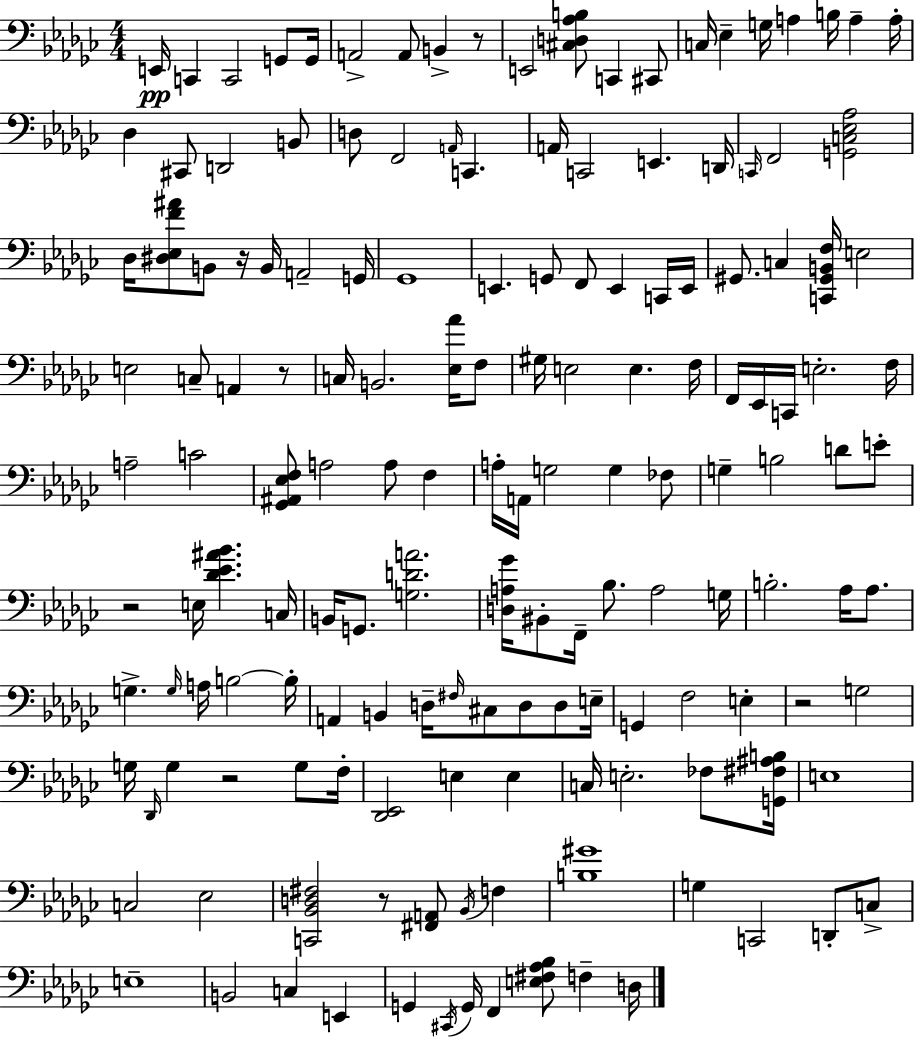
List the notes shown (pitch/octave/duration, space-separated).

E2/s C2/q C2/h G2/e G2/s A2/h A2/e B2/q R/e E2/h [C#3,D3,Ab3,B3]/e C2/q C#2/e C3/s Eb3/q G3/s A3/q B3/s A3/q A3/s Db3/q C#2/e D2/h B2/e D3/e F2/h {A2/s} C2/q. A2/s C2/h E2/q. D2/s {C2/s} F2/h [G2,C3,Eb3,Ab3]/h Db3/s [D#3,Eb3,F4,A#4]/e B2/e R/s B2/s A2/h G2/s Gb2/w E2/q. G2/e F2/e E2/q C2/s E2/s G#2/e. C3/q [C2,G#2,B2,F3]/s E3/h E3/h C3/e A2/q R/e C3/s B2/h. [Eb3,Ab4]/s F3/e G#3/s E3/h E3/q. F3/s F2/s Eb2/s C2/s E3/h. F3/s A3/h C4/h [Gb2,A#2,Eb3,F3]/e A3/h A3/e F3/q A3/s A2/s G3/h G3/q Fb3/e G3/q B3/h D4/e E4/e R/h E3/s [Db4,Eb4,A#4,Bb4]/q. C3/s B2/s G2/e. [G3,D4,A4]/h. [D3,A3,Gb4]/s B#2/e F2/s Bb3/e. A3/h G3/s B3/h. Ab3/s Ab3/e. G3/q. {G3/s} A3/s B3/h B3/s A2/q B2/q D3/s {F#3/s} C#3/e D3/e D3/e E3/s G2/q F3/h E3/q R/h G3/h G3/s {Db2/s} G3/q R/h G3/e F3/s [Db2,Eb2]/h E3/q E3/q C3/s E3/h. Fb3/e [G2,F#3,A#3,B3]/s E3/w C3/h Eb3/h [C2,Bb2,D3,F#3]/h R/e [F#2,A2]/e {Bb2/s} F3/q [B3,G#4]/w G3/q C2/h D2/e C3/e E3/w B2/h C3/q E2/q G2/q {C#2/s} G2/s F2/q [E3,F#3,Ab3,Bb3]/e F3/q D3/s